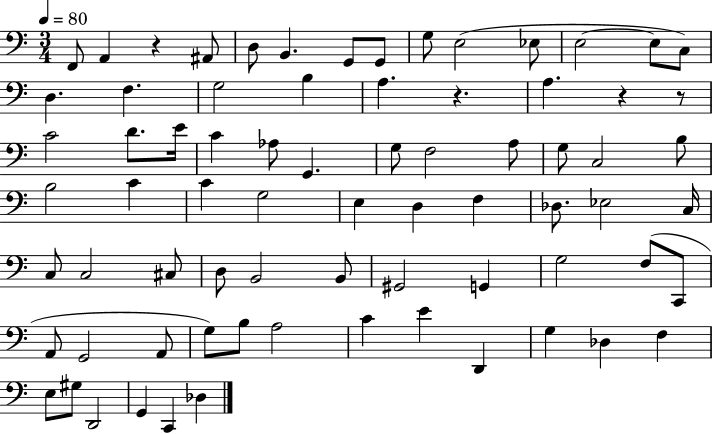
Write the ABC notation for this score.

X:1
T:
M:3/4
L:1/8
Q:1/4=80
K:C clef=bass
F,, A,,2 z2 ^A,, | D, B,,3 G,, G,, | G, (E,4 _E, | E,4- E, C,) |
D,3 F,3 | G,4 B,2 | A,3 z3 | A,3 z2 z |
C4 D3/2 E/2 | C2 _A, G,,3 | G, F,4 A, | G, C,4 B, |
B,4 C2 | C2 G,4 | E,2 D,2 F,2 | _D,3/2 _E,4 C,/2 |
C, C,4 ^C, | D, B,,4 B,, | ^G,,4 =G,,2 | G,4 (F, C,, |
A,, G,,4 A,, | G,) B, A,4 | C2 E2 D,,2 | G,2 _D,2 F,2 |
E, ^G, D,,4 | G,,2 C,,2 _D,2 |]